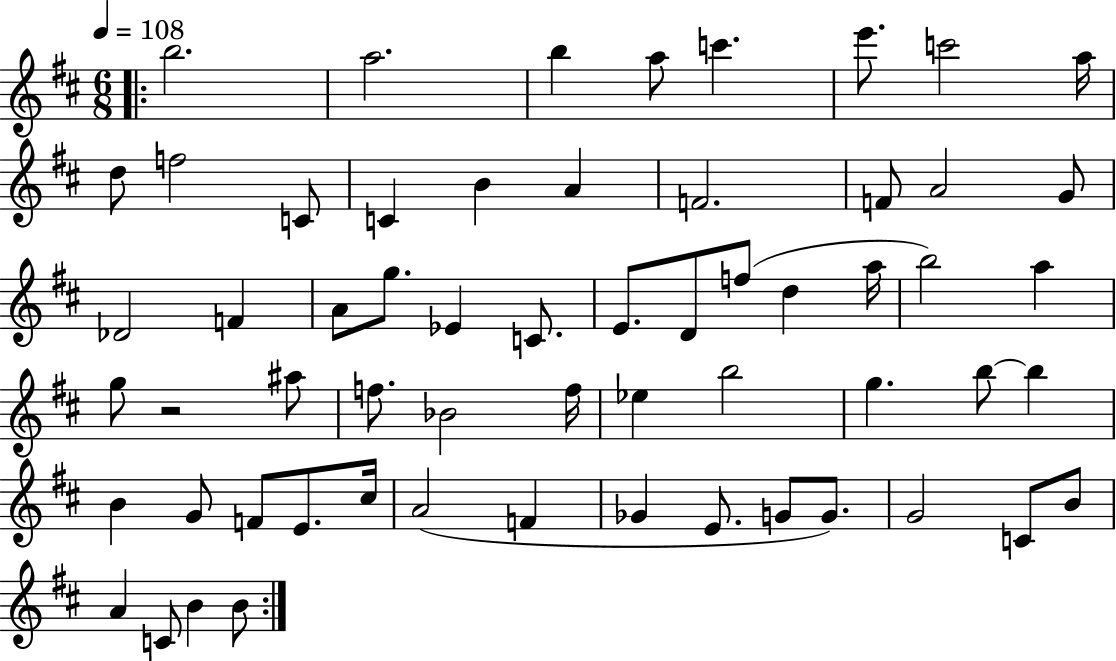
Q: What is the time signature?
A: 6/8